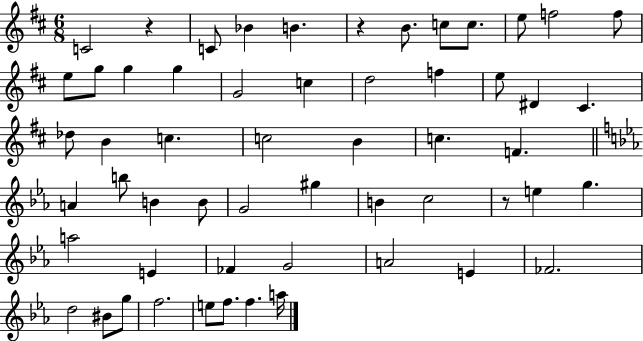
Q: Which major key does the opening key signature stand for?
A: D major